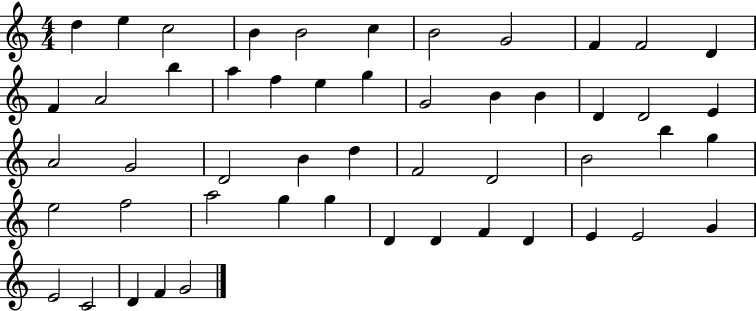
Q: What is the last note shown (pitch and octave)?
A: G4